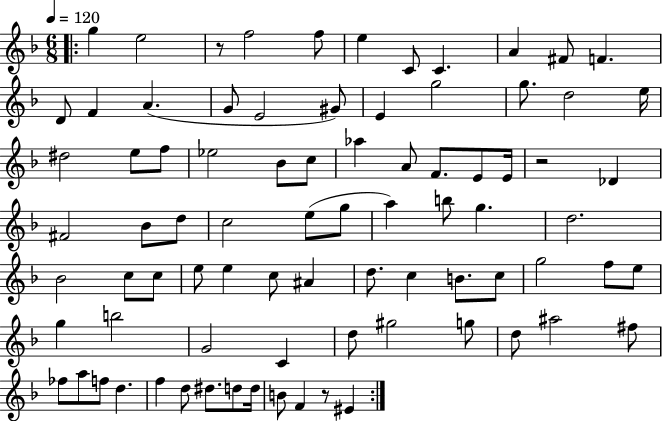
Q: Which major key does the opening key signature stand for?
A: F major